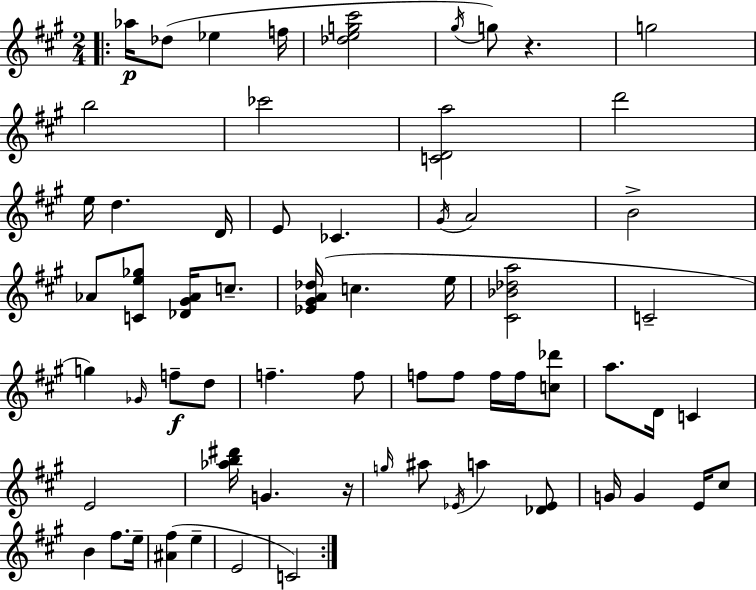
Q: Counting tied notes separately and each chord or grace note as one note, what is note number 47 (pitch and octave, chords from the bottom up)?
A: G5